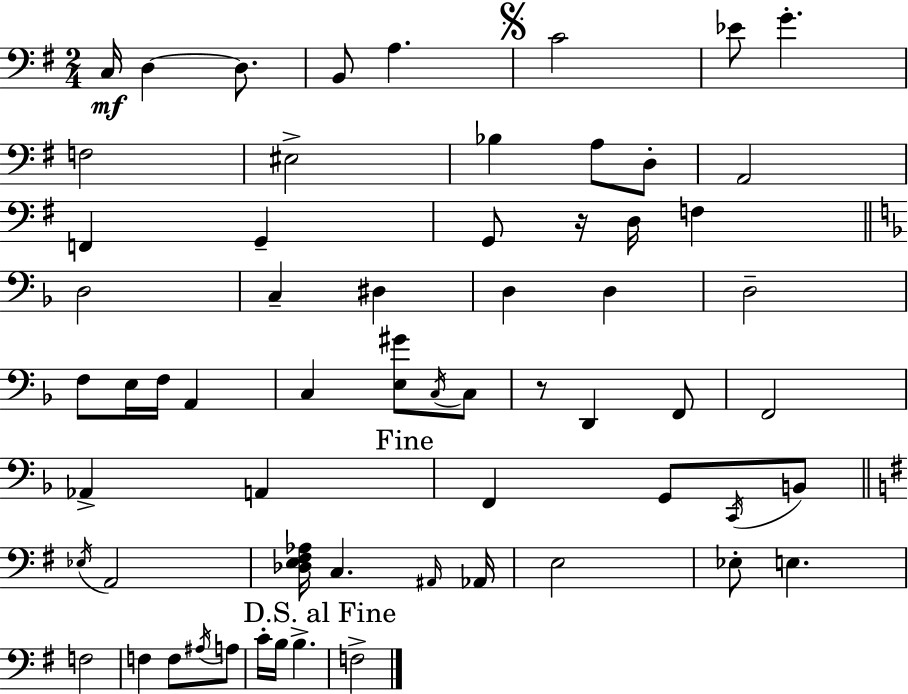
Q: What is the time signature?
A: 2/4